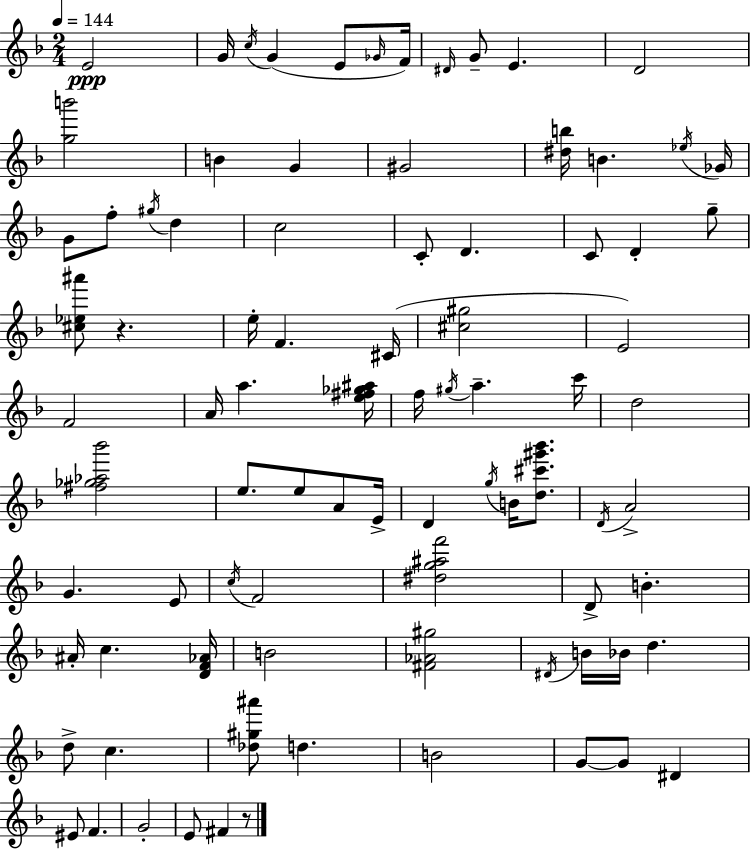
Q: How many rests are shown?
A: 2